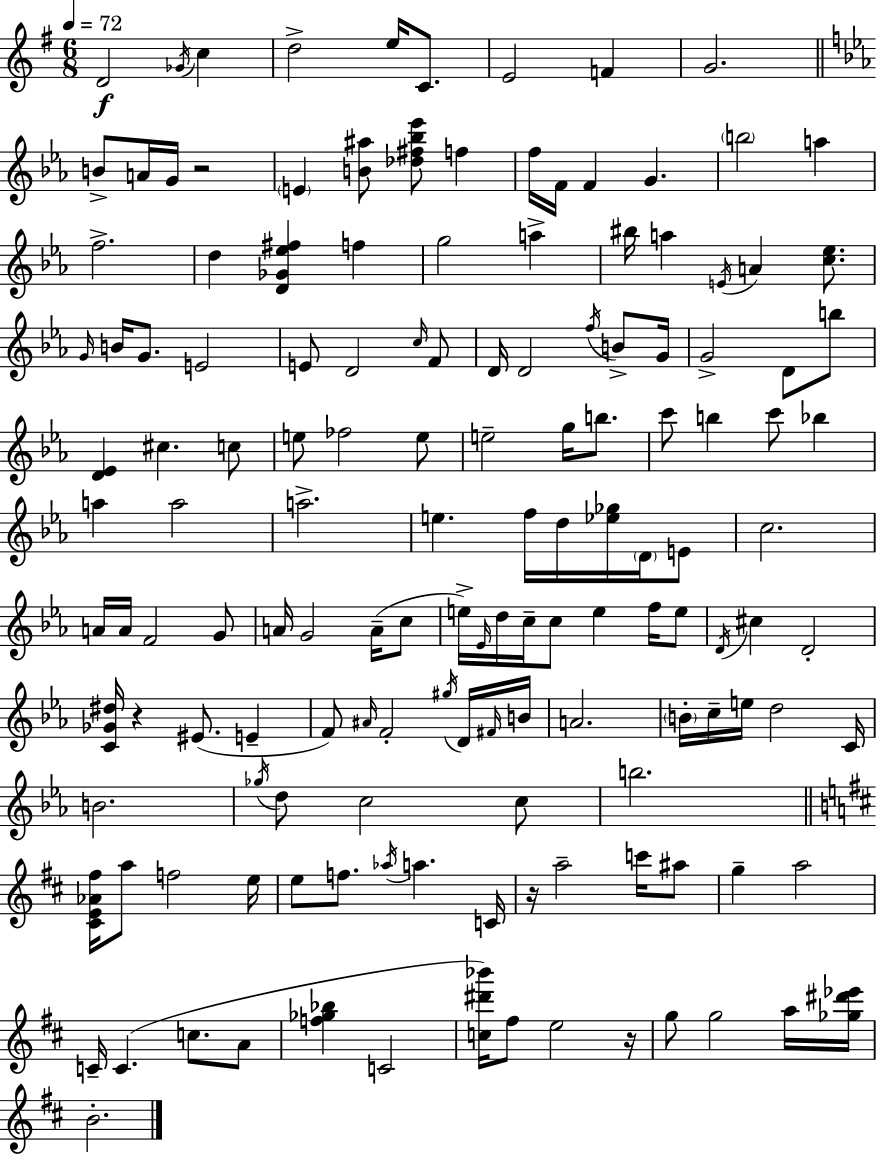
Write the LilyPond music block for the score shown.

{
  \clef treble
  \numericTimeSignature
  \time 6/8
  \key e \minor
  \tempo 4 = 72
  d'2\f \acciaccatura { ges'16 } c''4 | d''2-> e''16 c'8. | e'2 f'4 | g'2. | \break \bar "||" \break \key ees \major b'8-> a'16 g'16 r2 | \parenthesize e'4 <b' ais''>8 <des'' fis'' bes'' ees'''>8 f''4 | f''16 f'16 f'4 g'4. | \parenthesize b''2 a''4 | \break f''2.-> | d''4 <d' ges' ees'' fis''>4 f''4 | g''2 a''4-> | bis''16 a''4 \acciaccatura { e'16 } a'4 <c'' ees''>8. | \break \grace { g'16 } b'16 g'8. e'2 | e'8 d'2 \grace { c''16 } f'8 | d'16 d'2 \acciaccatura { f''16 } b'8-> g'16 | g'2-> d'8 b''8 | \break <d' ees'>4 cis''4. c''8 | e''8 fes''2 e''8 | e''2-- g''16 b''8. | c'''8 b''4 c'''8 bes''4 | \break a''4 a''2 | a''2.-> | e''4. f''16 d''16 <ees'' ges''>16 \parenthesize d'16 e'8 | c''2. | \break a'16 a'16 f'2 g'8 | a'16 g'2 a'16--( c''8 | e''16->) \grace { ees'16 } d''16 c''16-- c''8 e''4 f''16 e''8 | \acciaccatura { d'16 } cis''4 d'2-. | \break <c' ges' dis''>16 r4 eis'8.( e'4-- | f'8) \grace { ais'16 } f'2-. \acciaccatura { gis''16 } d'16 \grace { fis'16 } b'16 | a'2. | \parenthesize b'16-. c''16-- e''16 d''2 c'16 | \break b'2. | \acciaccatura { ges''16 } d''8 c''2 c''8 | b''2. | \bar "||" \break \key d \major <cis' e' aes' fis''>16 a''8 f''2 e''16 | e''8 f''8. \acciaccatura { aes''16 } a''4. c'16 | r16 a''2-- c'''16 ais''8 | g''4-- a''2 | \break c'16-- c'4.( c''8. a'8 | <f'' ges'' bes''>4 c'2 | <c'' dis''' bes'''>16) fis''8 e''2 r16 | g''8 g''2 a''16 <ges'' dis''' ees'''>16 | \break b'2.-. | \bar "|."
}